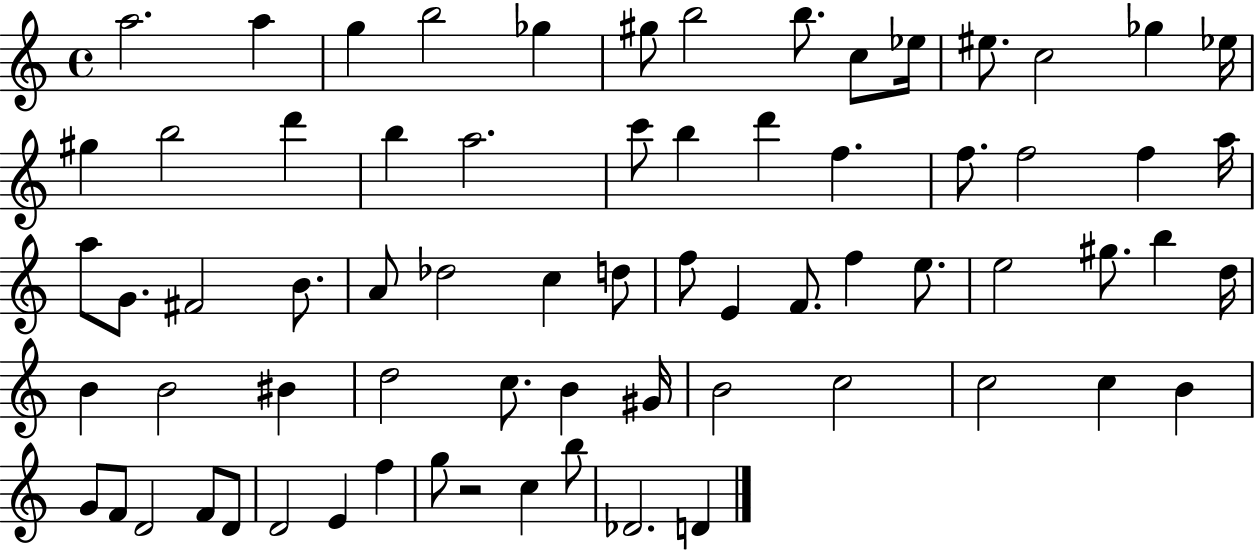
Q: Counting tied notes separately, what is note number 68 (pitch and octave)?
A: Db4